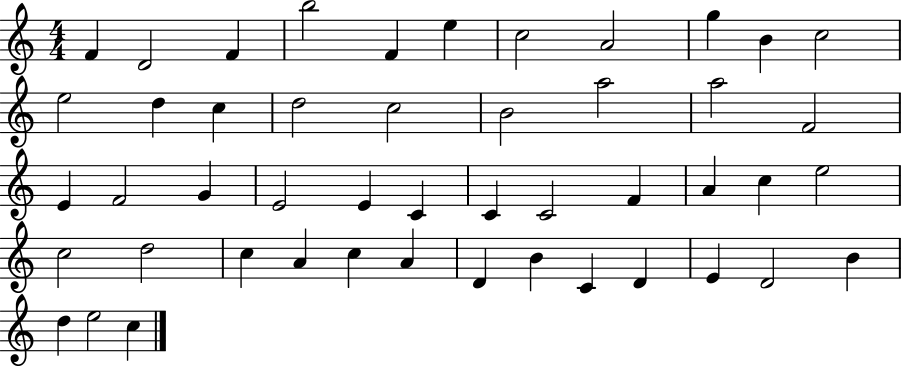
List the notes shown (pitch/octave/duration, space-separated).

F4/q D4/h F4/q B5/h F4/q E5/q C5/h A4/h G5/q B4/q C5/h E5/h D5/q C5/q D5/h C5/h B4/h A5/h A5/h F4/h E4/q F4/h G4/q E4/h E4/q C4/q C4/q C4/h F4/q A4/q C5/q E5/h C5/h D5/h C5/q A4/q C5/q A4/q D4/q B4/q C4/q D4/q E4/q D4/h B4/q D5/q E5/h C5/q